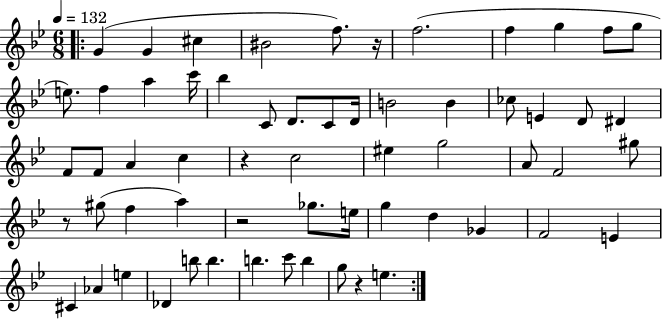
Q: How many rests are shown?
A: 5